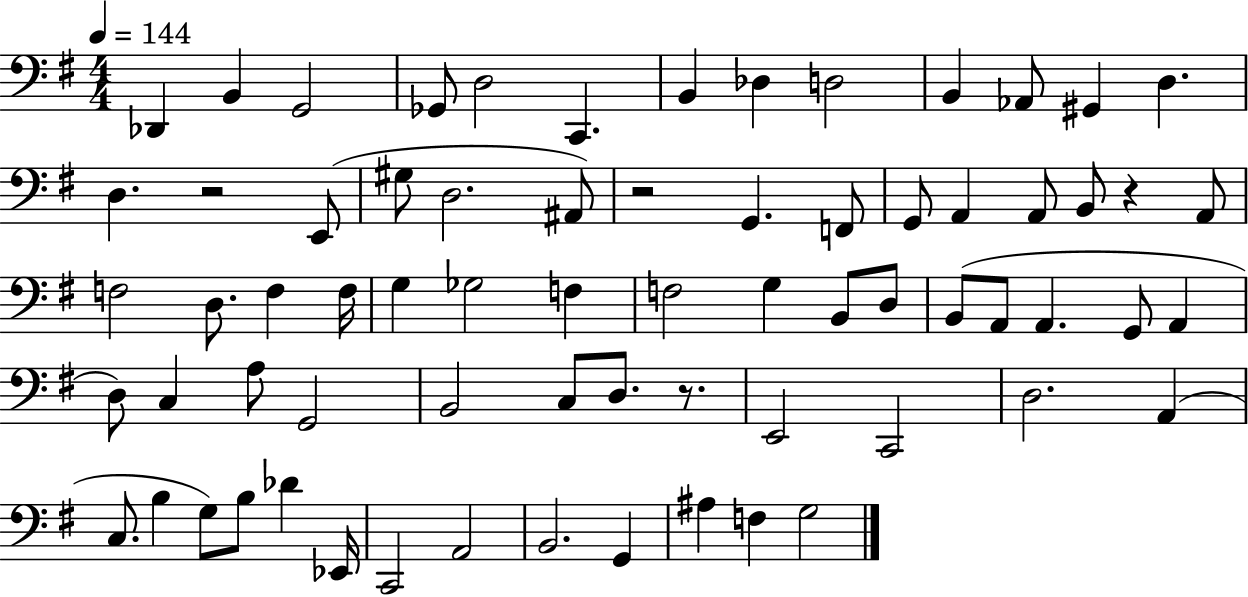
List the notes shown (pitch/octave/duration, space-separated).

Db2/q B2/q G2/h Gb2/e D3/h C2/q. B2/q Db3/q D3/h B2/q Ab2/e G#2/q D3/q. D3/q. R/h E2/e G#3/e D3/h. A#2/e R/h G2/q. F2/e G2/e A2/q A2/e B2/e R/q A2/e F3/h D3/e. F3/q F3/s G3/q Gb3/h F3/q F3/h G3/q B2/e D3/e B2/e A2/e A2/q. G2/e A2/q D3/e C3/q A3/e G2/h B2/h C3/e D3/e. R/e. E2/h C2/h D3/h. A2/q C3/e. B3/q G3/e B3/e Db4/q Eb2/s C2/h A2/h B2/h. G2/q A#3/q F3/q G3/h